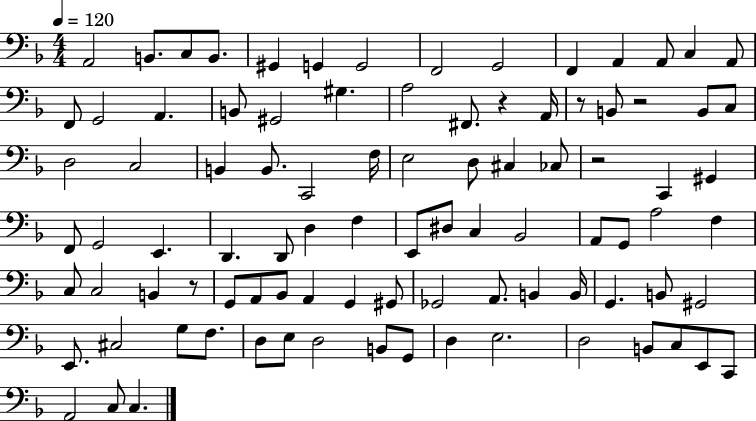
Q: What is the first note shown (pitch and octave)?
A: A2